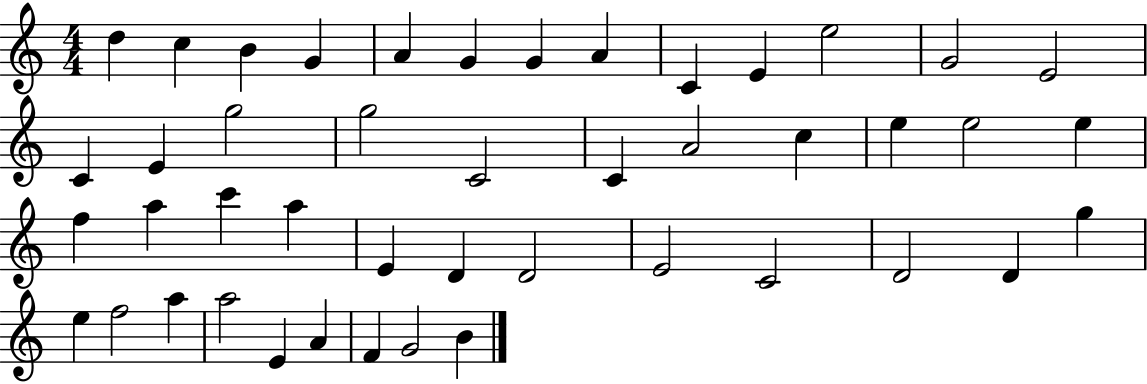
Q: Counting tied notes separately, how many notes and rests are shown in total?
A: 45